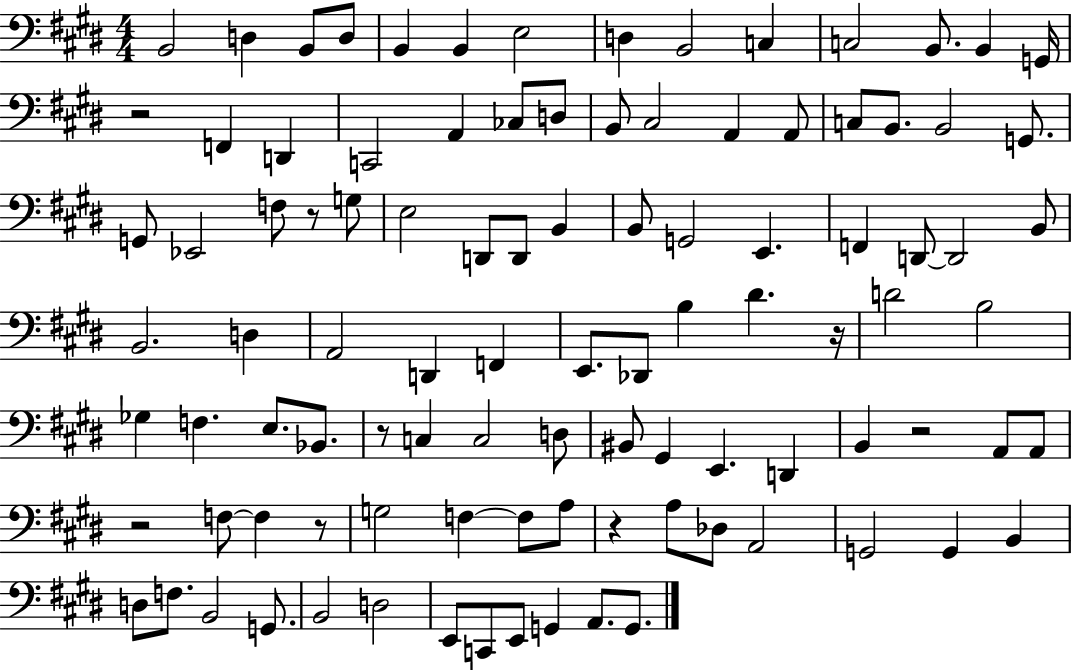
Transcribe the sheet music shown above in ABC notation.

X:1
T:
M:4/4
L:1/8
K:E clef=bass
B,,4 =D,2 B,, =D, | B,,2 B,,2 E,4 | =D,2 B,,4 =C,2 | =C,4 B,,3/2 B,,2 =G,,/2 |
z4 =F,,2 =D,,2 | =C,,4 A,,2 _C, =D, | B,, C,4 A,,2 A,, | =C, B,,3/2 B,,4 =G,,3/2 |
=G,, _E,,4 =F, z =G, | E,4 =D,, =D,, B,,2 | B,, =G,,4 E,,3 | =F,,2 =D,,- =D,,4 B,, |
B,,6 =D,2 | A,,4 =D,,2 =F,,2 | E,,3/2 _D,, B,2 ^D3 z/2 | =D4 B,4 |
_G,2 =F,3 E,3/2 _B,,3/2 | z =C,2 =C,4 =D, | ^B,, G,,2 E,,3 =D,,2 | B,,2 z4 A,, A,, |
z4 =F,- =F,2 z | =G,4 =F,2- =F, A, | z2 A, _D, A,,4 | =G,,4 =G,,2 B,,2 |
=D, =F,3/2 B,,4 =G,,3/2 | B,,4 =D,4 | E,, =C,, E,, =G,,2 A,,3/2 =G,,3/2 |]